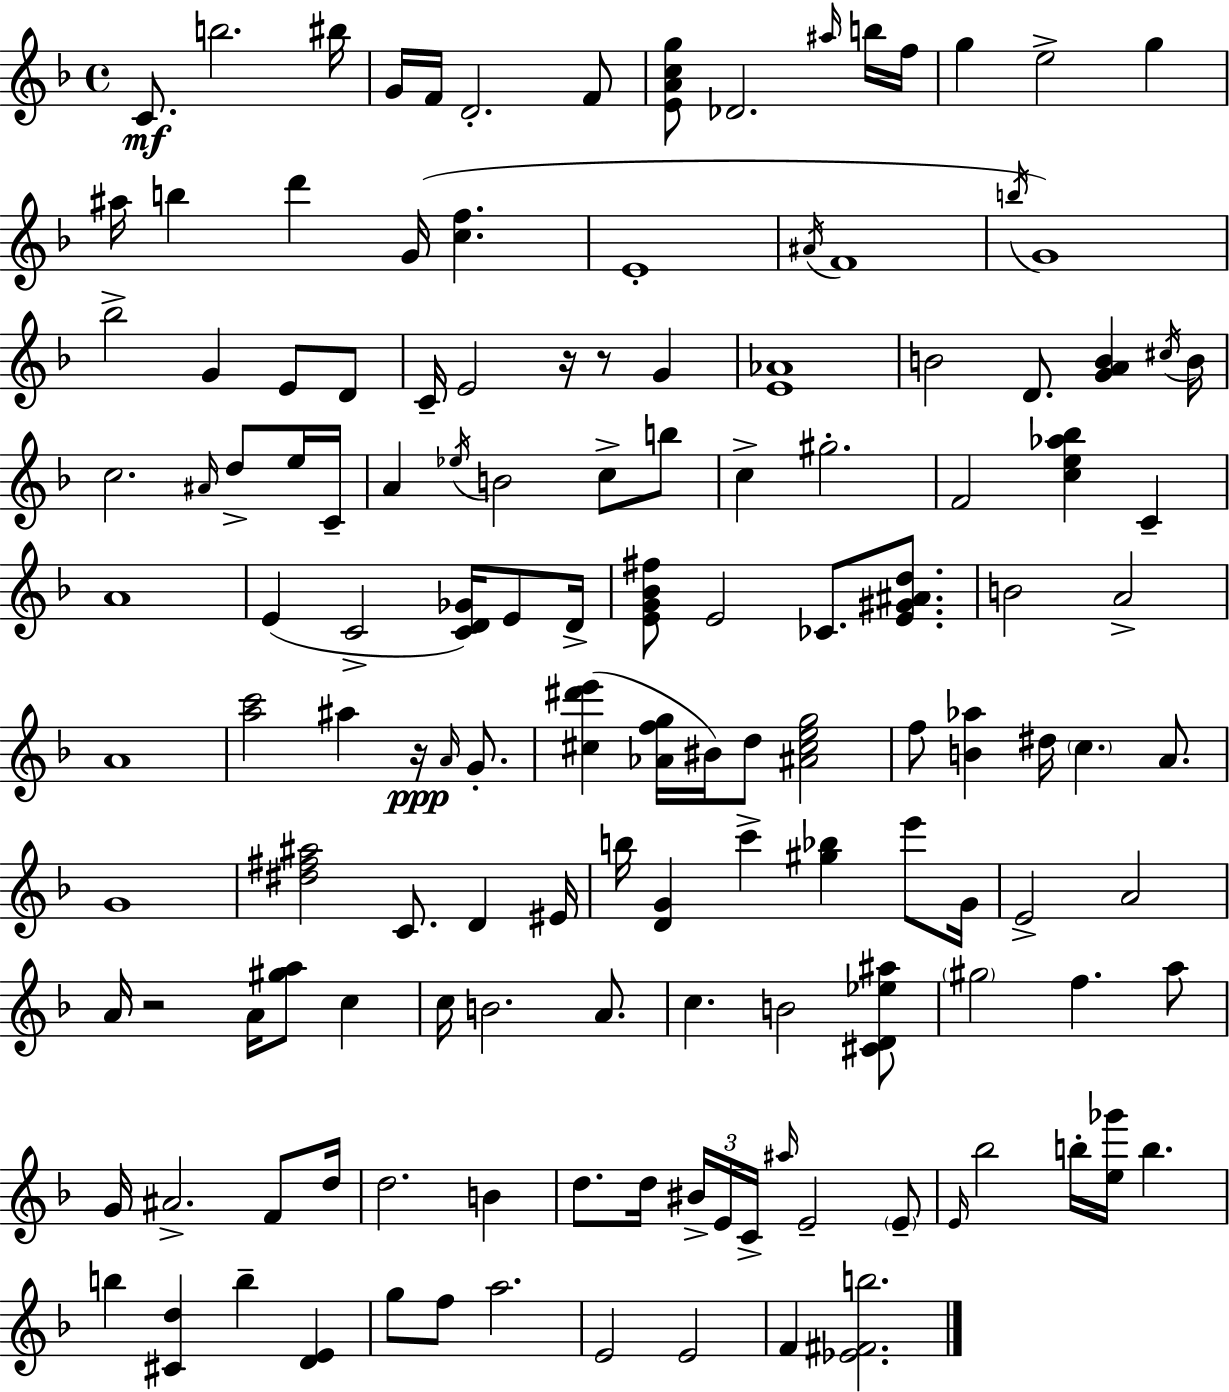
C4/e. B5/h. B#5/s G4/s F4/s D4/h. F4/e [E4,A4,C5,G5]/e Db4/h. {A#5/s} B5/s F5/s G5/q E5/h G5/q A#5/s B5/q D6/q G4/s [C5,F5]/q. E4/w {A#4/s} F4/w {B5/s} G4/w Bb5/h G4/q E4/e D4/e C4/s E4/h R/s R/e G4/q [E4,Ab4]/w B4/h D4/e. [G4,A4,B4]/q {C#5/s} B4/s C5/h. {A#4/s} D5/e E5/s C4/s A4/q {Eb5/s} B4/h C5/e B5/e C5/q G#5/h. F4/h [C5,E5,Ab5,Bb5]/q C4/q A4/w E4/q C4/h [C4,D4,Gb4]/s E4/e D4/s [E4,G4,Bb4,F#5]/e E4/h Cb4/e. [E4,G#4,A#4,D5]/e. B4/h A4/h A4/w [A5,C6]/h A#5/q R/s {A4/s} G4/e. [C#5,D#6,E6]/q [Ab4,F5,G5]/s B#4/s D5/e [A#4,C#5,E5,G5]/h F5/e [B4,Ab5]/q D#5/s C5/q. A4/e. G4/w [D#5,F#5,A#5]/h C4/e. D4/q E#4/s B5/s [D4,G4]/q C6/q [G#5,Bb5]/q E6/e G4/s E4/h A4/h A4/s R/h A4/s [G#5,A5]/e C5/q C5/s B4/h. A4/e. C5/q. B4/h [C#4,D4,Eb5,A#5]/e G#5/h F5/q. A5/e G4/s A#4/h. F4/e D5/s D5/h. B4/q D5/e. D5/s 3(B#4/s E4/s C4/s) {A#5/s} E4/h E4/e {E4/s} Bb5/h B5/s [E5,Gb6]/s B5/q. B5/q [C#4,D5]/q B5/q [D4,E4]/q G5/e F5/e A5/h. E4/h E4/h F4/q [Eb4,F#4,B5]/h.